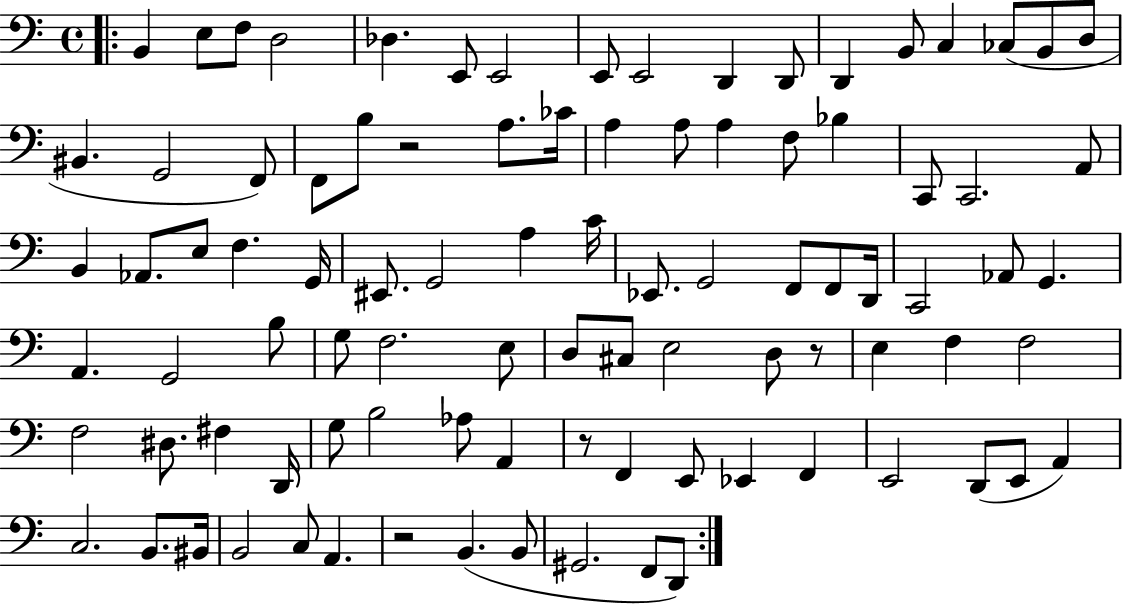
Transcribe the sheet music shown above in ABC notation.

X:1
T:
M:C
L:1/8
K:C clef=bass
|: B,,2 E, F, D,4 | _D,3 E,, E,,4 | E,, E,,4 D,,2 D,, | D,,2 B,, C,2 (_C, B,, D, |
^B,,3 G,,4 F,,) | F,, B, z4 A,3/2 _C/2 | A,2 A, A,2 F, _B,2 | C,, C,,6 A,, |
B,,2 _A,,3/2 E, F,3 G,,/2 | ^E,,3/2 G,,4 A,2 C/2 | _E,,3/2 G,,4 F,, F,, D,,/2 | C,,4 _A,, G,,3 |
A,,3 G,,4 B, | G, F,6 E, | D, ^C, E,4 D, z | E,2 F,2 F,4 |
F,4 ^D,3/2 ^F,2 =D,,/2 | G, B,4 _A, =A,,2 | z F,,2 E,, _E,,2 F,,2 | E,,4 (D,, E,, A,,2) |
C,6 B,,3/2 ^B,,/2 | B,,4 C, A,,3 | z4 (B,,3 B,, | ^G,,6 F,, D,,) :|